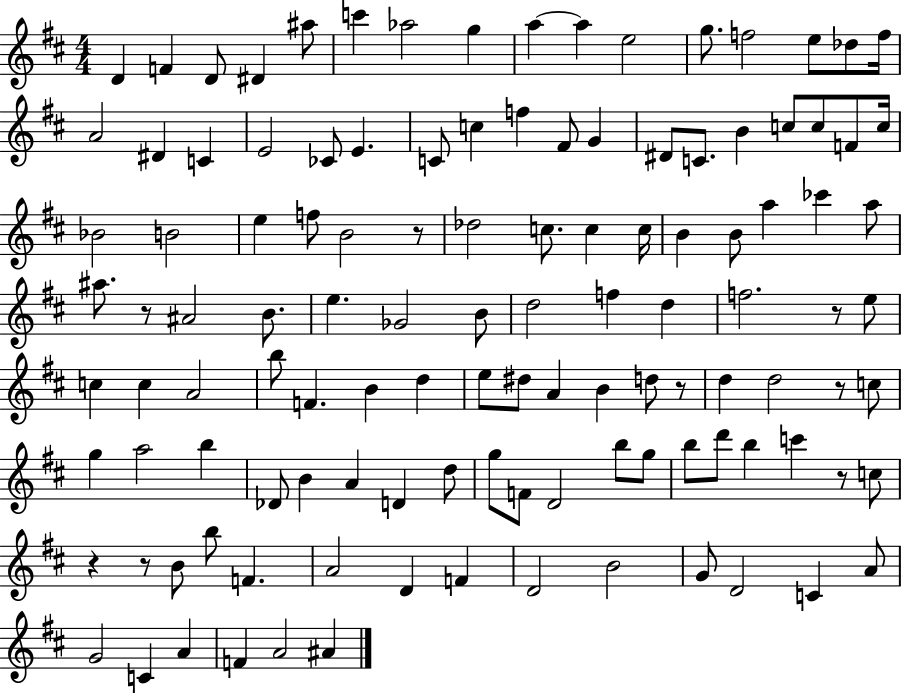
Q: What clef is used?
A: treble